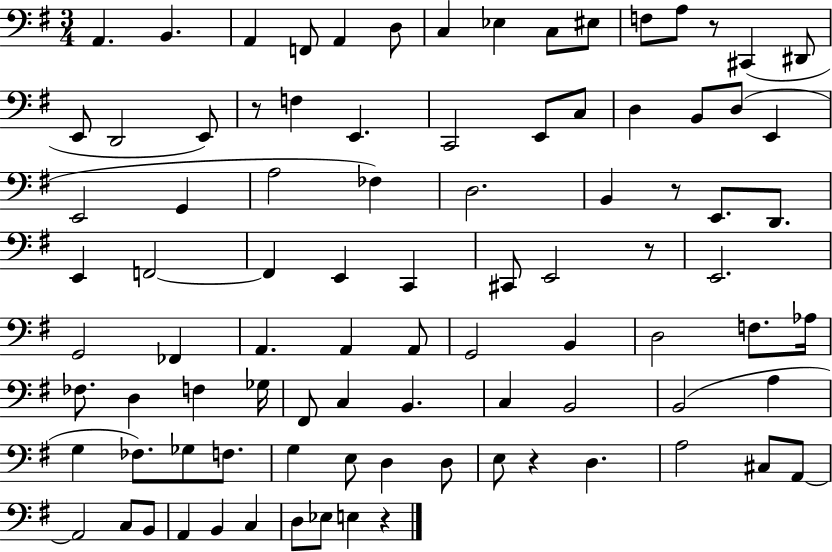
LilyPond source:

{
  \clef bass
  \numericTimeSignature
  \time 3/4
  \key g \major
  a,4. b,4. | a,4 f,8 a,4 d8 | c4 ees4 c8 eis8 | f8 a8 r8 cis,4( dis,8 | \break e,8 d,2 e,8) | r8 f4 e,4. | c,2 e,8 c8 | d4 b,8 d8( e,4 | \break e,2 g,4 | a2 fes4) | d2. | b,4 r8 e,8. d,8. | \break e,4 f,2~ | f,4 e,4 c,4 | cis,8 e,2 r8 | e,2. | \break g,2 fes,4 | a,4. a,4 a,8 | g,2 b,4 | d2 f8. aes16 | \break fes8. d4 f4 ges16 | fis,8 c4 b,4. | c4 b,2 | b,2( a4 | \break g4 fes8.) ges8 f8. | g4 e8 d4 d8 | e8 r4 d4. | a2 cis8 a,8~ | \break a,2 c8 b,8 | a,4 b,4 c4 | d8 ees8 e4 r4 | \bar "|."
}